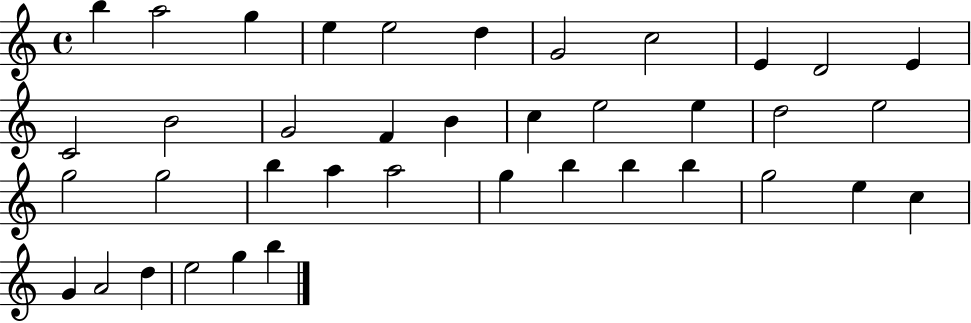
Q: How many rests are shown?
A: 0